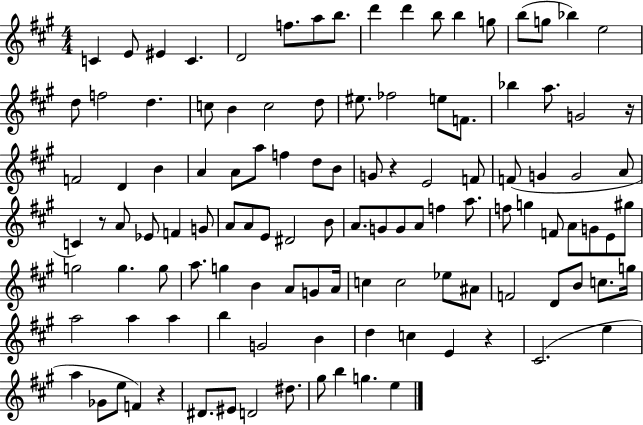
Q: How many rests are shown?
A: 5